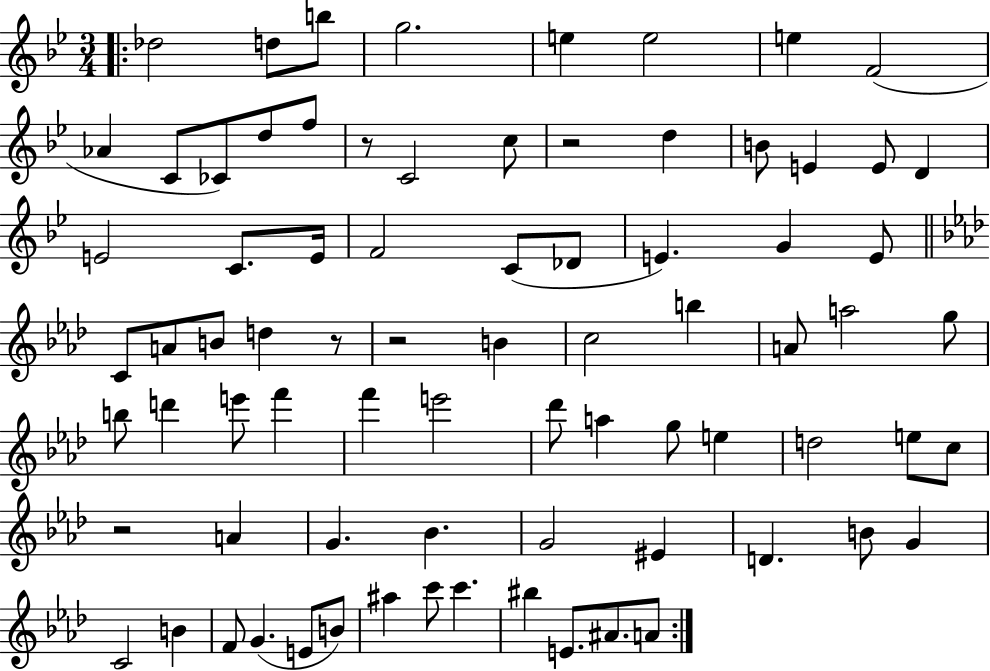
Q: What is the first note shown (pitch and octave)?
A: Db5